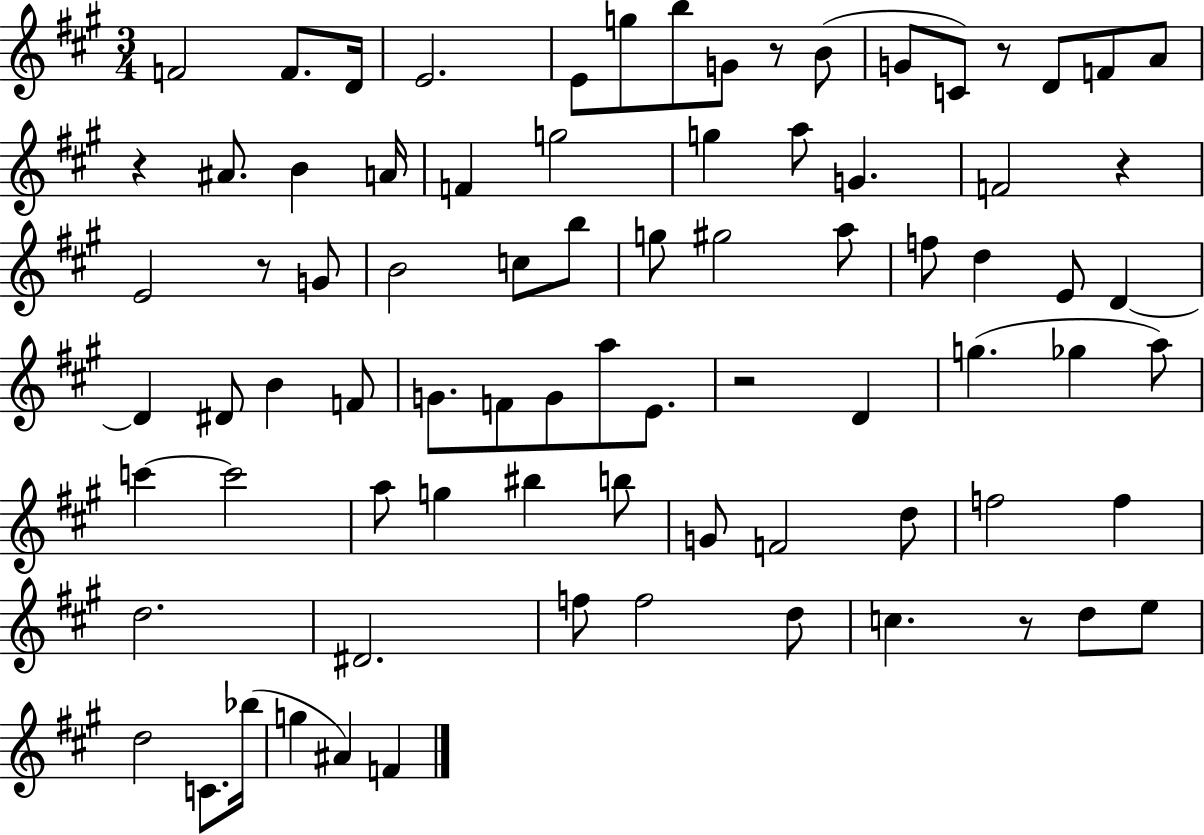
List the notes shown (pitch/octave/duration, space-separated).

F4/h F4/e. D4/s E4/h. E4/e G5/e B5/e G4/e R/e B4/e G4/e C4/e R/e D4/e F4/e A4/e R/q A#4/e. B4/q A4/s F4/q G5/h G5/q A5/e G4/q. F4/h R/q E4/h R/e G4/e B4/h C5/e B5/e G5/e G#5/h A5/e F5/e D5/q E4/e D4/q D4/q D#4/e B4/q F4/e G4/e. F4/e G4/e A5/e E4/e. R/h D4/q G5/q. Gb5/q A5/e C6/q C6/h A5/e G5/q B#5/q B5/e G4/e F4/h D5/e F5/h F5/q D5/h. D#4/h. F5/e F5/h D5/e C5/q. R/e D5/e E5/e D5/h C4/e. Bb5/s G5/q A#4/q F4/q